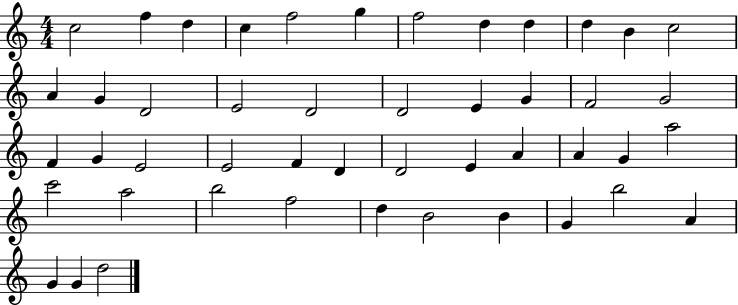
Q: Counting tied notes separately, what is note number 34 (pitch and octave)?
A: A5